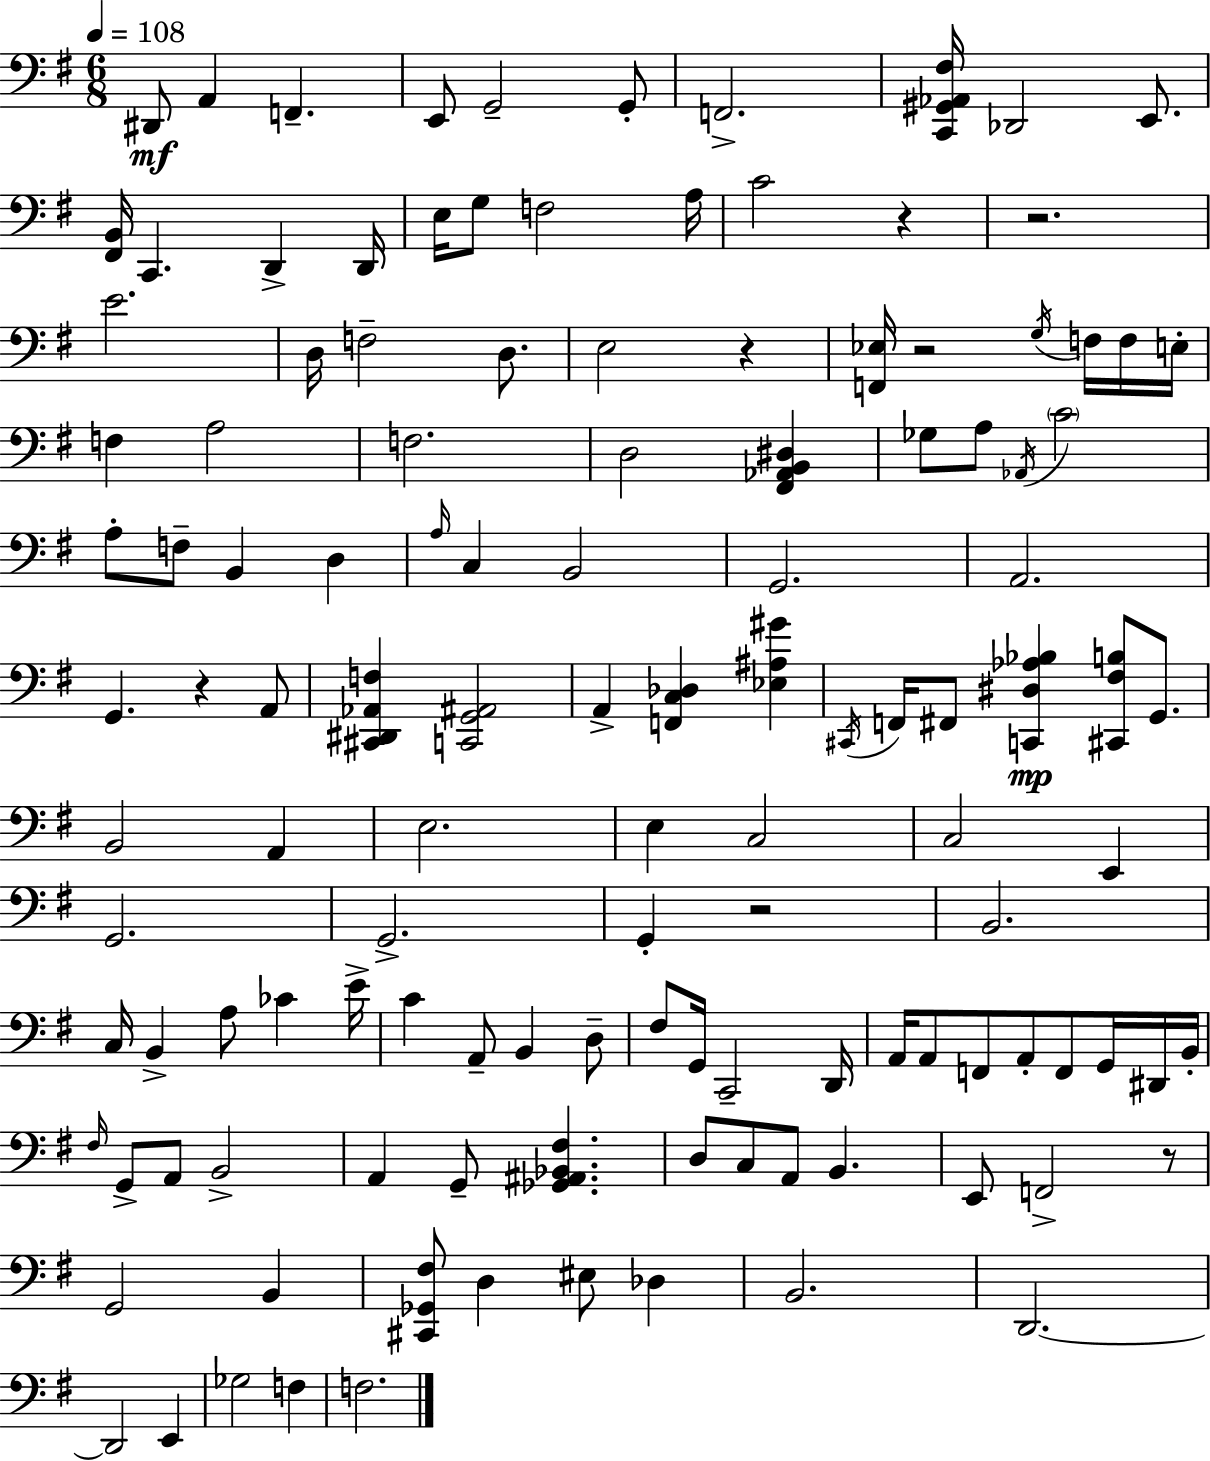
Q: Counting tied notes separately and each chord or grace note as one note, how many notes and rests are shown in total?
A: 125